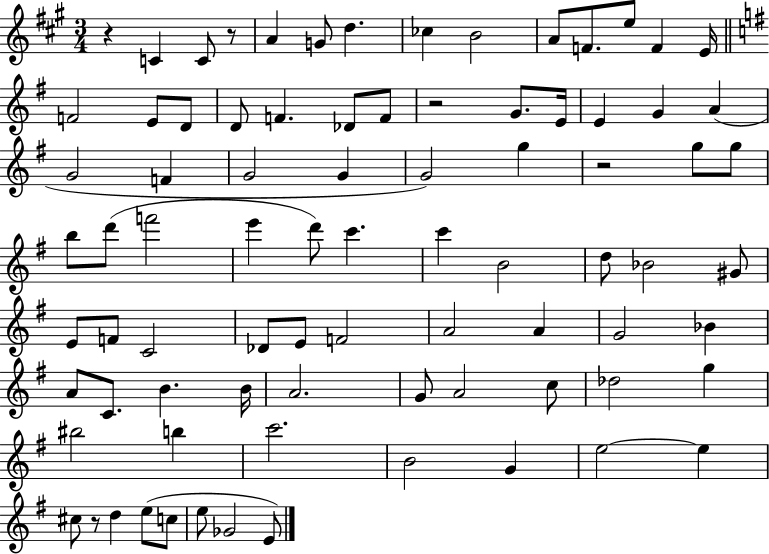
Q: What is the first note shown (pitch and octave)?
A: C4